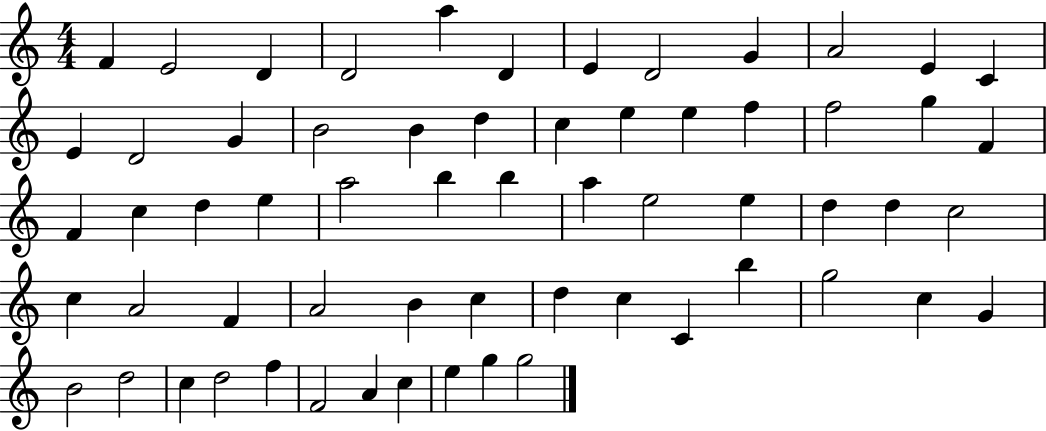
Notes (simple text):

F4/q E4/h D4/q D4/h A5/q D4/q E4/q D4/h G4/q A4/h E4/q C4/q E4/q D4/h G4/q B4/h B4/q D5/q C5/q E5/q E5/q F5/q F5/h G5/q F4/q F4/q C5/q D5/q E5/q A5/h B5/q B5/q A5/q E5/h E5/q D5/q D5/q C5/h C5/q A4/h F4/q A4/h B4/q C5/q D5/q C5/q C4/q B5/q G5/h C5/q G4/q B4/h D5/h C5/q D5/h F5/q F4/h A4/q C5/q E5/q G5/q G5/h